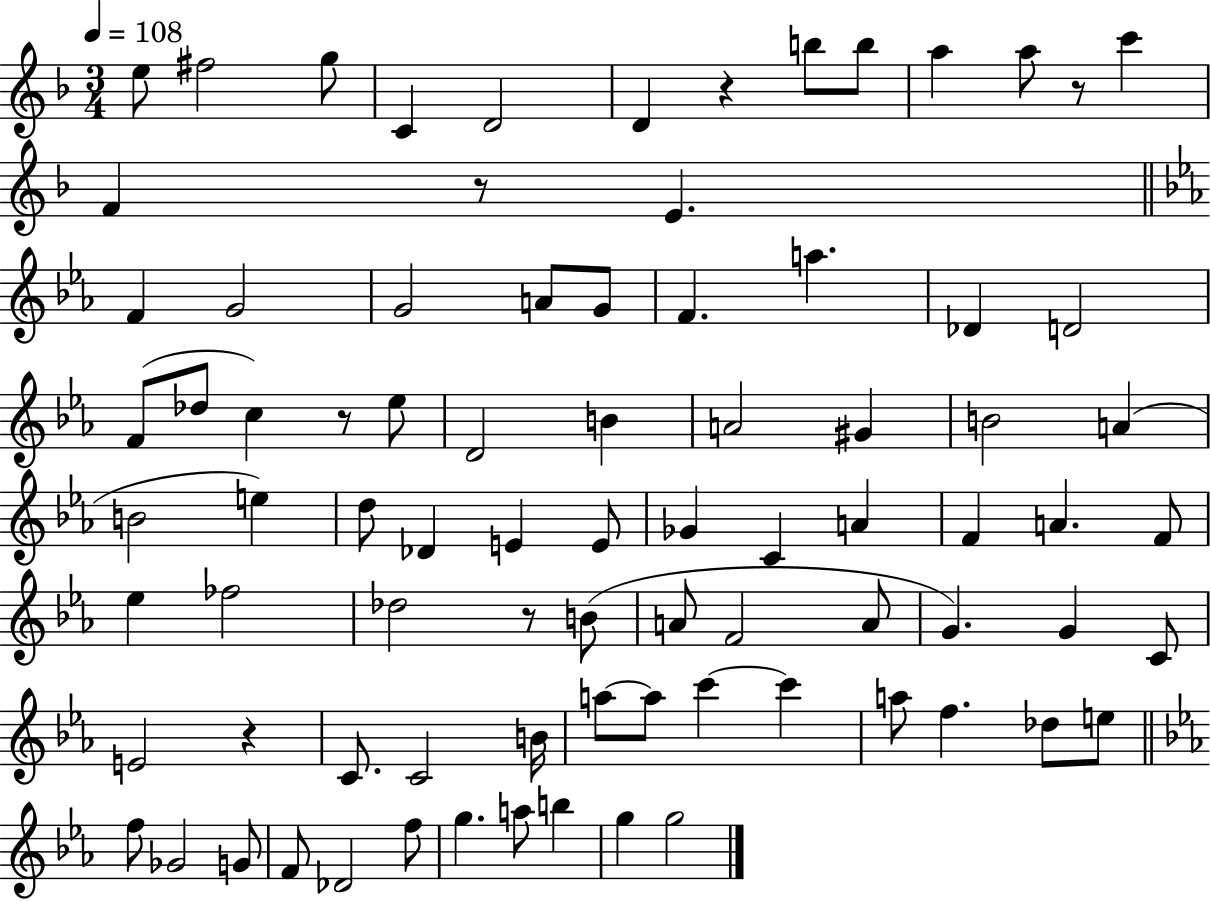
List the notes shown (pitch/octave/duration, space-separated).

E5/e F#5/h G5/e C4/q D4/h D4/q R/q B5/e B5/e A5/q A5/e R/e C6/q F4/q R/e E4/q. F4/q G4/h G4/h A4/e G4/e F4/q. A5/q. Db4/q D4/h F4/e Db5/e C5/q R/e Eb5/e D4/h B4/q A4/h G#4/q B4/h A4/q B4/h E5/q D5/e Db4/q E4/q E4/e Gb4/q C4/q A4/q F4/q A4/q. F4/e Eb5/q Fb5/h Db5/h R/e B4/e A4/e F4/h A4/e G4/q. G4/q C4/e E4/h R/q C4/e. C4/h B4/s A5/e A5/e C6/q C6/q A5/e F5/q. Db5/e E5/e F5/e Gb4/h G4/e F4/e Db4/h F5/e G5/q. A5/e B5/q G5/q G5/h